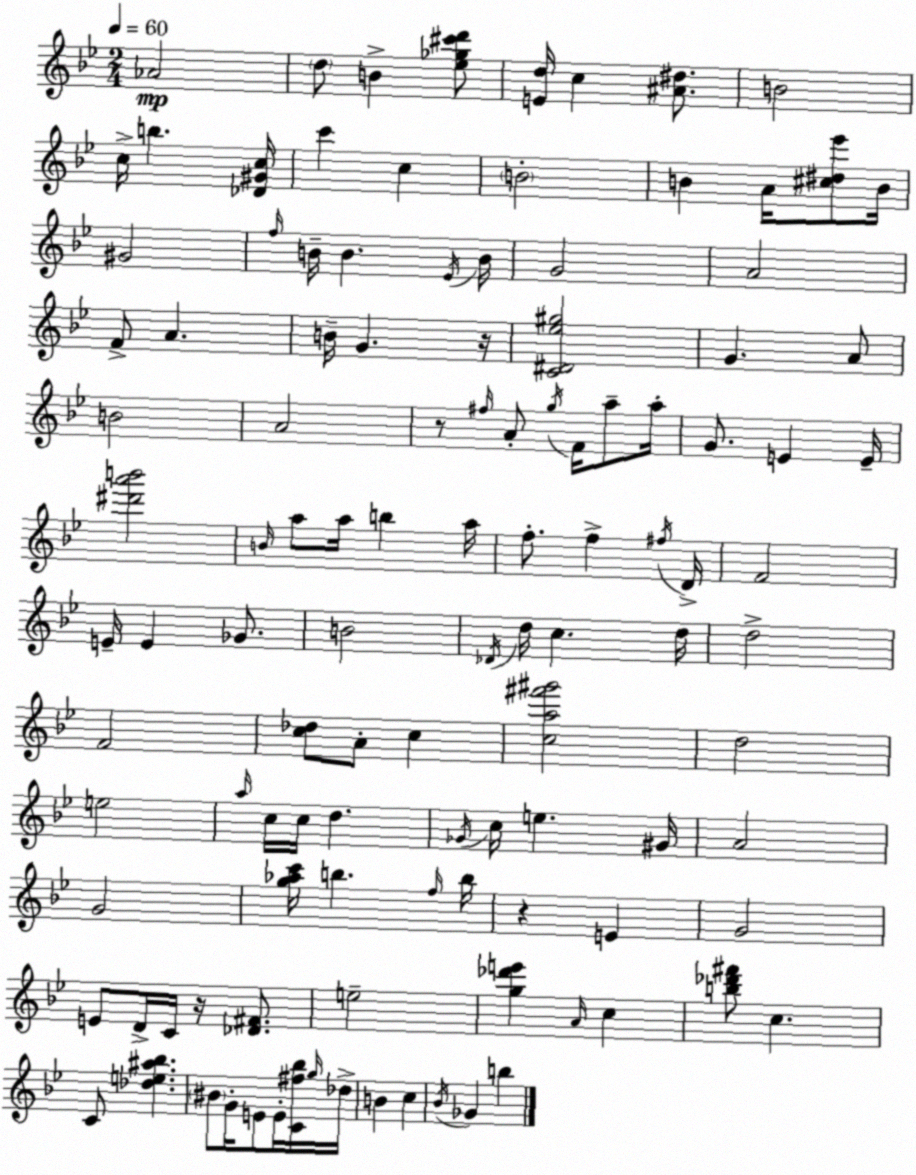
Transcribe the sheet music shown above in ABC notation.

X:1
T:
M:2/4
L:1/8
Q:1/4=60
K:Bb
!mp!_A4 | d !accent!=B2 [e_g^c'd'] | [=Ed]/2 c2 [^A^d]3/2 | =B4 |
!accent!c/2 =b3 [_D^Gc]/2 | c'2 c2 | .=B4 | =B2 A/2 [^c^de'] =B/2 |
^G4 | {f/2} !tenuto!=B/2 =B3 {/E/2} =B/2 | G4 | A4 |
!accent!F A3 | !tenuto!=B/2 G3 z/2 | [C^De^g]4 | G3 A |
=B4 | A4 | z {^f/2} .A {/g/2} =F/2 !tenuto!a .a/2 | G3/2 =E2 !tenuto!=E/2 |
[^d'a'=b']4 | {=B/2} a a/2 =b2 a/2 | .f3/2 !accent!f2 {/^f/2} !accent!D/2 | F4 |
!tenuto!=E/2 =E2 _G3/2 | =B4 | {/_D/2} =d/2 c3 =d/2 | !accent!d4 |
F4 | [c_d] .A c2 | [ca^f'^g']4 | d4 |
=e4 | {a/2} c/2 c/2 d3 | {/_G/2} c/2 =e3 ^G/2 | A4 |
G4 | [g_ac']/2 =b3 {f/2} =b/2 | z2 =E2 | G4 |
=E !accent!D/2 C/2 z/2 [_D^F]3/2 | !tenuto!=e4 | [g_d'=e']2 {A/2} c2 | [=b_d'^f'] c3 |
C [_d=e^ab]3 | ^B .G/2 =E .=E/2 [C^f_b]/2 {g/2} !accent!_d/2 | =B2 c2 | {/B/2} _G2 =b2 |]